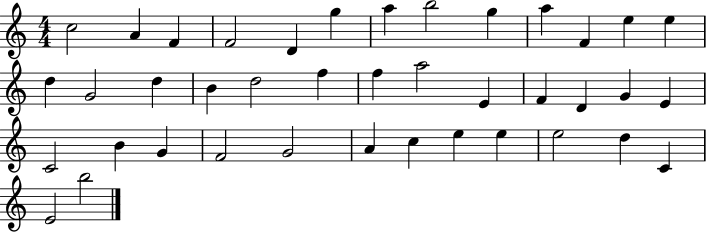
C5/h A4/q F4/q F4/h D4/q G5/q A5/q B5/h G5/q A5/q F4/q E5/q E5/q D5/q G4/h D5/q B4/q D5/h F5/q F5/q A5/h E4/q F4/q D4/q G4/q E4/q C4/h B4/q G4/q F4/h G4/h A4/q C5/q E5/q E5/q E5/h D5/q C4/q E4/h B5/h